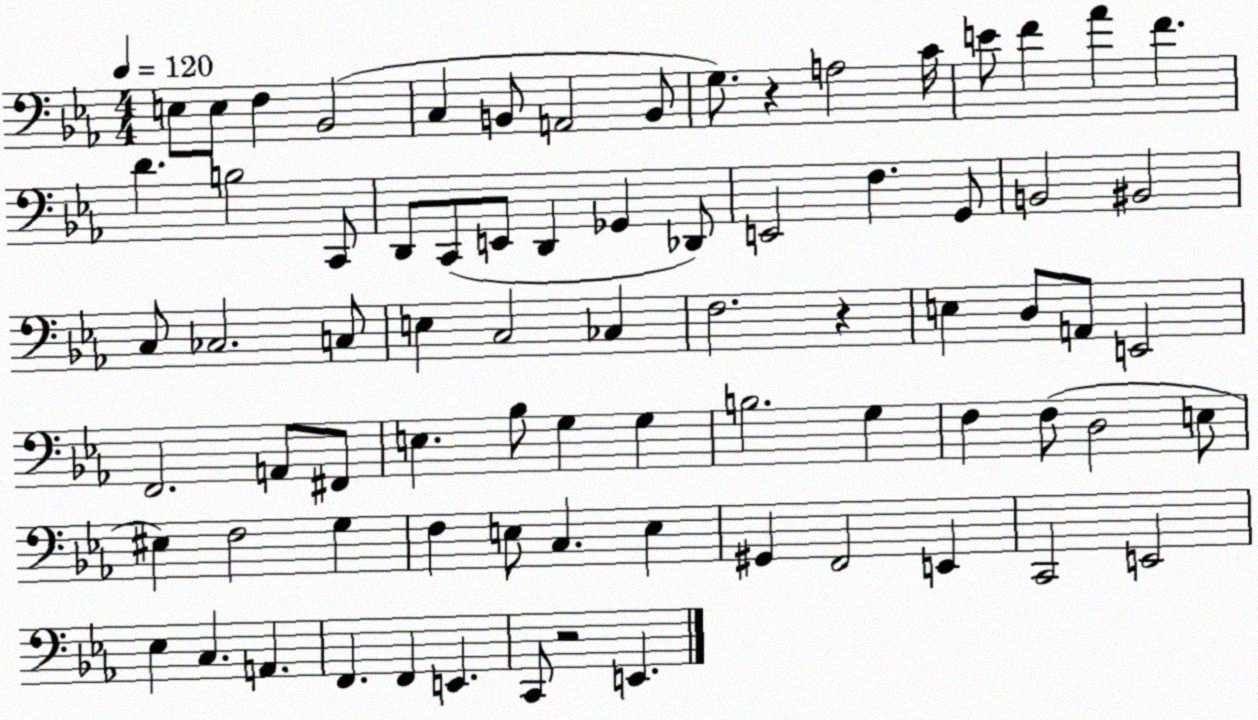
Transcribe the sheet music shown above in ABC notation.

X:1
T:
M:4/4
L:1/8
Q:1/4=120
K:Eb clef=bass
=E, =E, F,2 (B,,4 | C,2 =B,, =A,,4 =B,, | G,3/2) z2 =A,4 C/2 | =E F2 A2 F3 |
D3 =B,4 C,, | D,, (C,, =E,, D,,2 _G,,2 _D,,) | =E,,4 F,3 G,, | =B,,4 ^B,,4 |
C, _C,6 =C, | =E,2 C,4 _C,2 | F,6 z2 | =E,2 D, =A,, =E,,4 |
F,,6 =A,, ^F,, | =E,3 B, G,2 G,2 | =B,6 G,2 | F,2 (F, D,4 =E, |
^E,2) F,4 G,2 | F,2 =E, C,3 =E,2 | ^G,,2 F,,4 =E,,2 | C,,4 =E,,4 |
E,2 C,3 =A,,3 | F,,3 F,,2 =E,,3 | C,, z4 =E,,3 |]